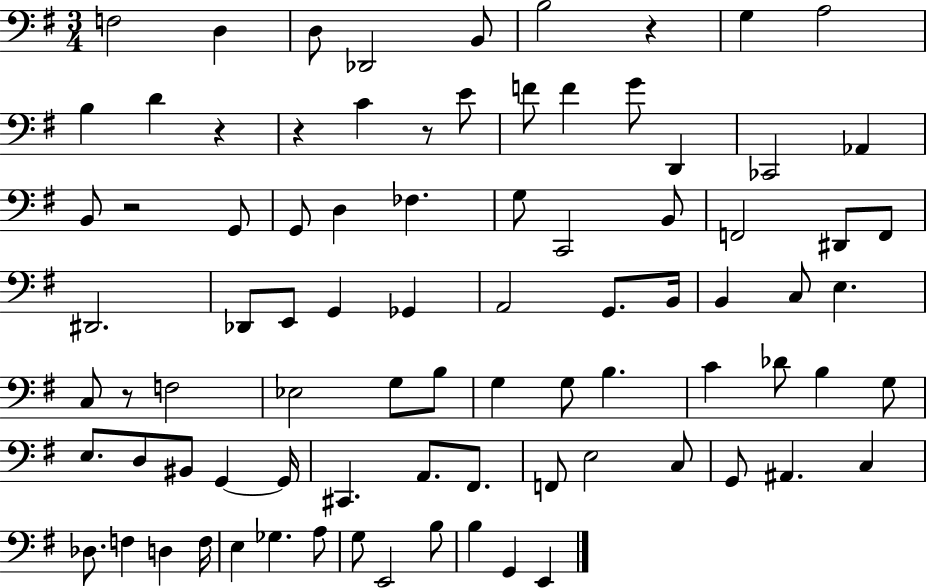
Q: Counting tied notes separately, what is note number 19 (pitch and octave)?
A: B2